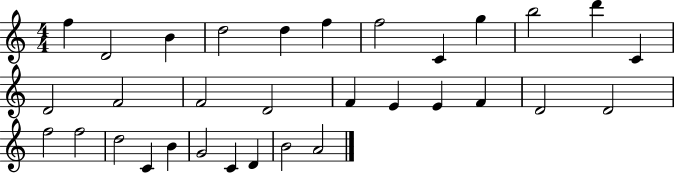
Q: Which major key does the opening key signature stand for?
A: C major